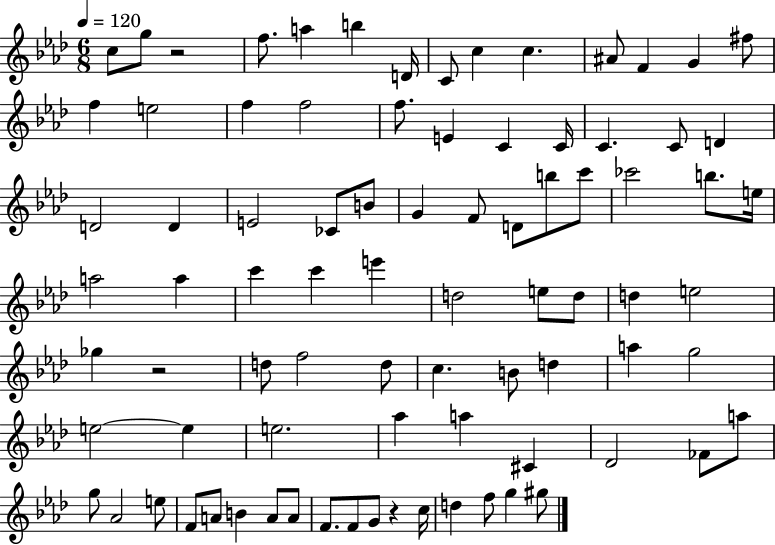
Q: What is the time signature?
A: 6/8